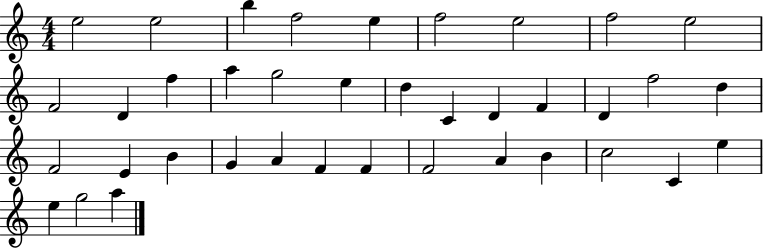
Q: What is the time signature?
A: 4/4